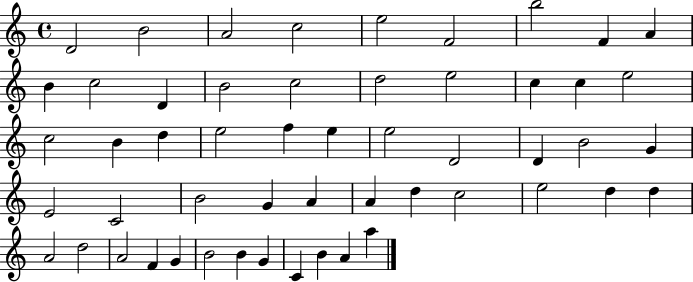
D4/h B4/h A4/h C5/h E5/h F4/h B5/h F4/q A4/q B4/q C5/h D4/q B4/h C5/h D5/h E5/h C5/q C5/q E5/h C5/h B4/q D5/q E5/h F5/q E5/q E5/h D4/h D4/q B4/h G4/q E4/h C4/h B4/h G4/q A4/q A4/q D5/q C5/h E5/h D5/q D5/q A4/h D5/h A4/h F4/q G4/q B4/h B4/q G4/q C4/q B4/q A4/q A5/q